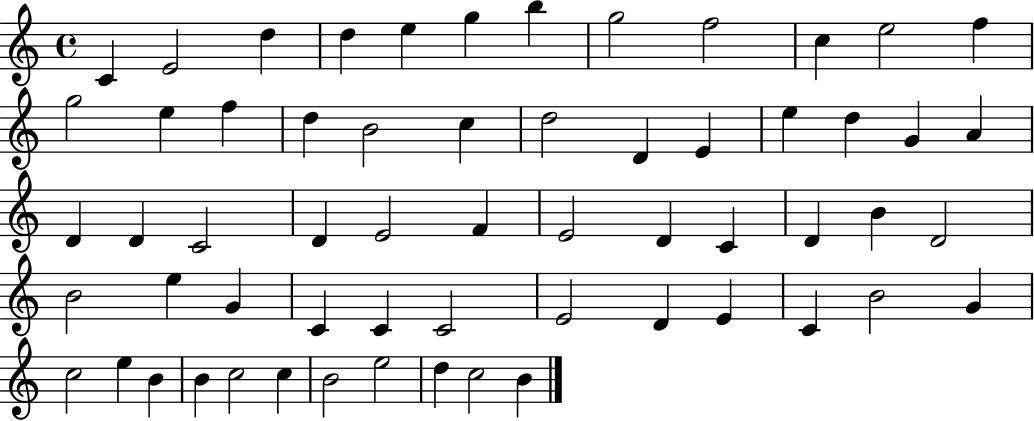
{
  \clef treble
  \time 4/4
  \defaultTimeSignature
  \key c \major
  c'4 e'2 d''4 | d''4 e''4 g''4 b''4 | g''2 f''2 | c''4 e''2 f''4 | \break g''2 e''4 f''4 | d''4 b'2 c''4 | d''2 d'4 e'4 | e''4 d''4 g'4 a'4 | \break d'4 d'4 c'2 | d'4 e'2 f'4 | e'2 d'4 c'4 | d'4 b'4 d'2 | \break b'2 e''4 g'4 | c'4 c'4 c'2 | e'2 d'4 e'4 | c'4 b'2 g'4 | \break c''2 e''4 b'4 | b'4 c''2 c''4 | b'2 e''2 | d''4 c''2 b'4 | \break \bar "|."
}